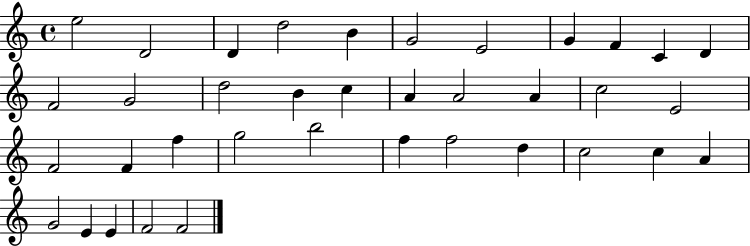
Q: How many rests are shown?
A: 0